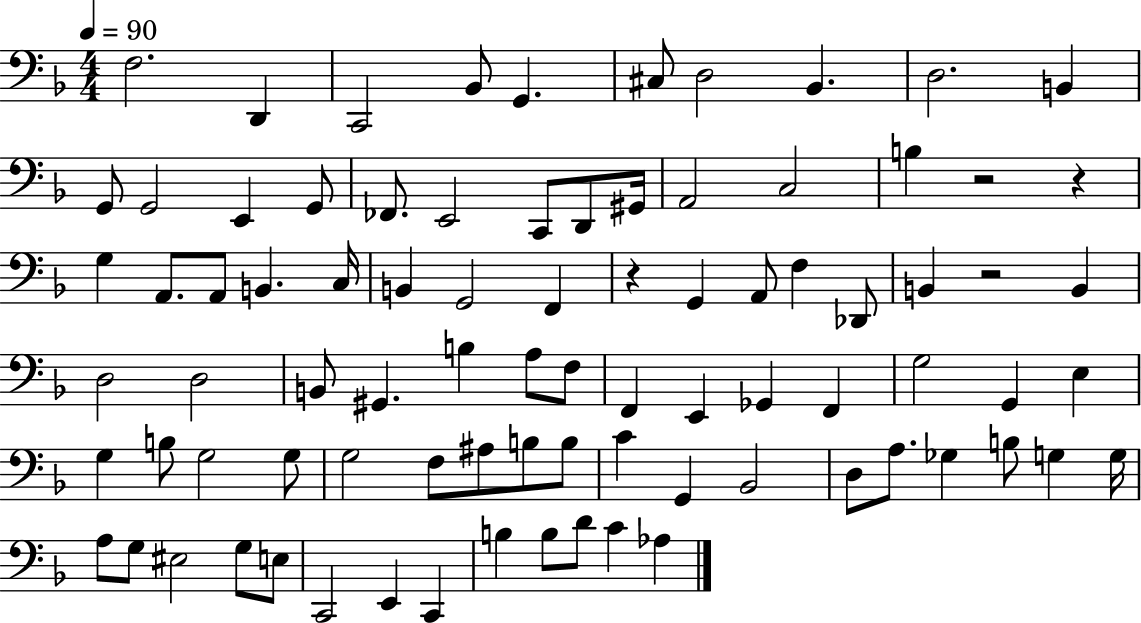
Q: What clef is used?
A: bass